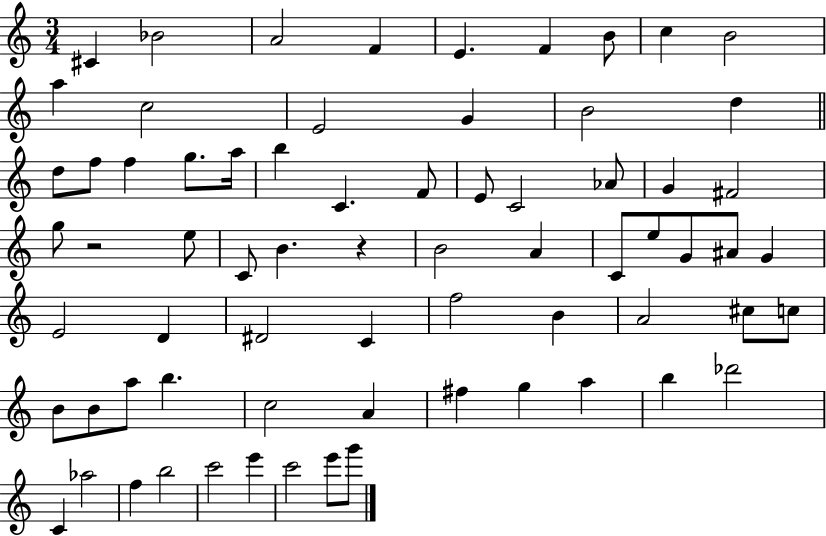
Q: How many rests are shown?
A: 2